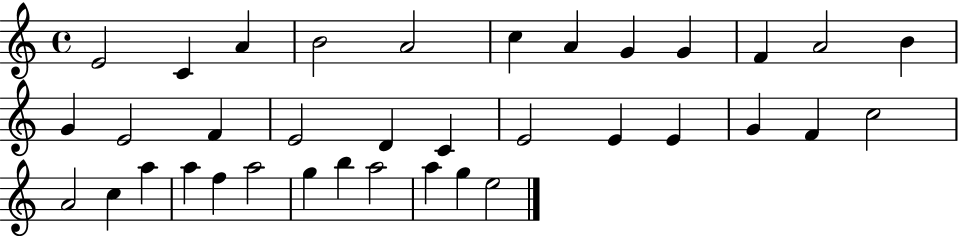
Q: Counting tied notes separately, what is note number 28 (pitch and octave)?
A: A5